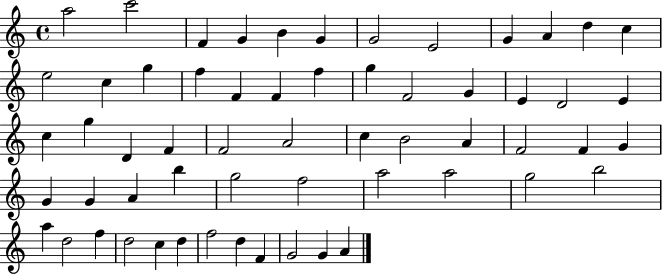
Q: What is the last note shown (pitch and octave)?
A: A4